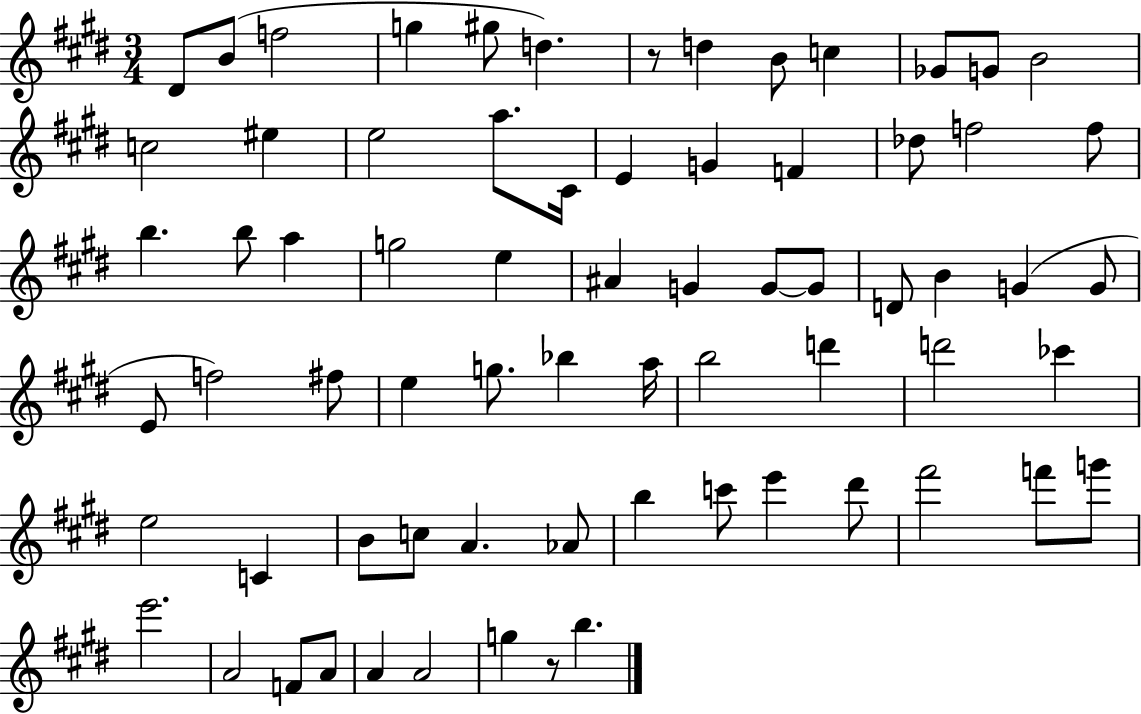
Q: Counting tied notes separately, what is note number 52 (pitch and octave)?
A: A4